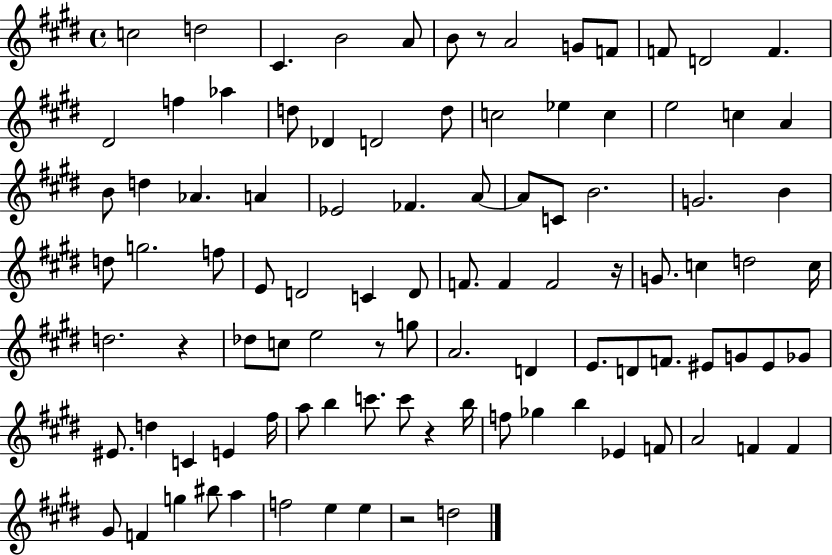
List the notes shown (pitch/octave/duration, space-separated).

C5/h D5/h C#4/q. B4/h A4/e B4/e R/e A4/h G4/e F4/e F4/e D4/h F4/q. D#4/h F5/q Ab5/q D5/e Db4/q D4/h D5/e C5/h Eb5/q C5/q E5/h C5/q A4/q B4/e D5/q Ab4/q. A4/q Eb4/h Fb4/q. A4/e A4/e C4/e B4/h. G4/h. B4/q D5/e G5/h. F5/e E4/e D4/h C4/q D4/e F4/e. F4/q F4/h R/s G4/e. C5/q D5/h C5/s D5/h. R/q Db5/e C5/e E5/h R/e G5/e A4/h. D4/q E4/e. D4/e F4/e. E#4/e G4/e E#4/e Gb4/e E#4/e. D5/q C4/q E4/q F#5/s A5/e B5/q C6/e. C6/e R/q B5/s F5/e Gb5/q B5/q Eb4/q F4/e A4/h F4/q F4/q G#4/e F4/q G5/q B#5/e A5/q F5/h E5/q E5/q R/h D5/h